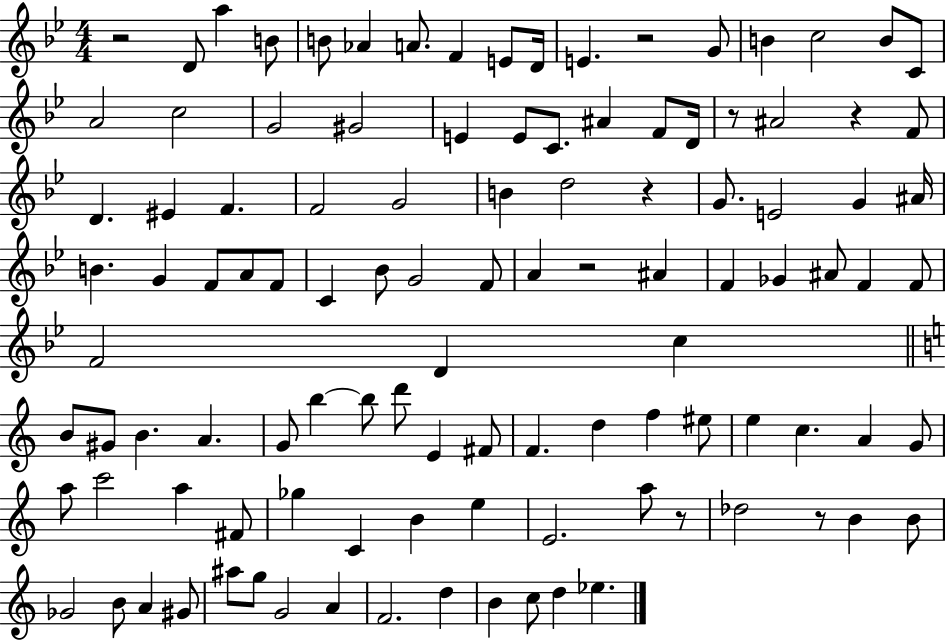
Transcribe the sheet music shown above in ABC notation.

X:1
T:
M:4/4
L:1/8
K:Bb
z4 D a2 =B | =B _A2 =A3/2 F2 =E D/2 | =E3 z4 G | =B2 c4 =B C |
A4 c4 | G4 ^G4 | =E2 =E C3/2 ^A2 F D/2 | z ^A4 z2 F |
D3 ^E2 F3 | F4 G4 | =B2 d4 z2 | G3/2 =E4 G2 ^A/2 |
=B3 G2 F A F | C2 B G4 F | A2 z4 ^A2 | F2 _G2 ^A F2 F |
F4 D2 c2 ||
K:C
B ^G B3 A3 | G b2- b d' E2 ^F | F3 d2 f2 ^e | e2 c3 A2 G |
a c'4 a2 ^F | _g2 C2 B2 e2 | E6 a z | _d4 z B2 B |
_G4 B A2 ^G | ^a g G4 =A2 | F6 d2 | B2 c d2 _e3 |]